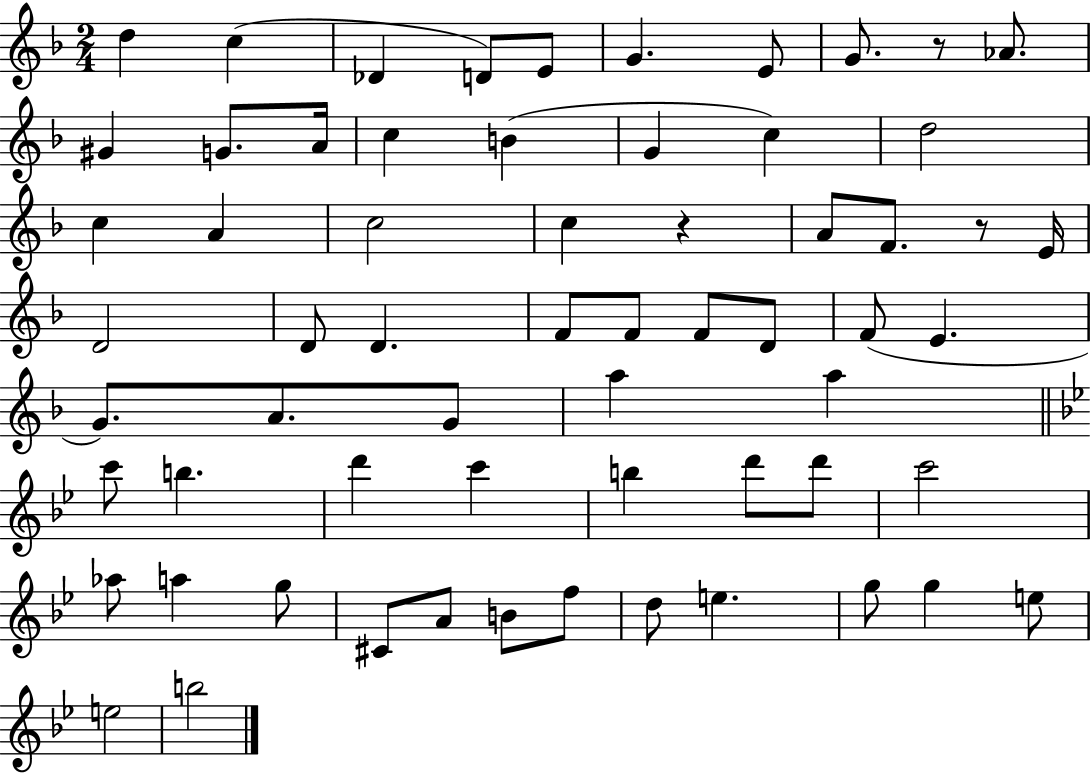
X:1
T:
M:2/4
L:1/8
K:F
d2 (c2 | _D2 =D) E | G3 E | G3/2 z _A3/2 |
^G2 =G3/2 A/2 | c2 (=B2 | G2 c2) | d4 |
c2 A2 | c4 | c2 z2 | A F3/2 z E/2 |
D4 | D D3 | F F F D | (F E3 |
G3/2) A3/2 G | a2 a2 ||
K:Gm
c' =b3 | d'2 c'2 | =b2 d' d' | c'4 |
_a =a2 g | ^C A =B f | d =e3 | g g2 =e |
=e4 | =b4 |]